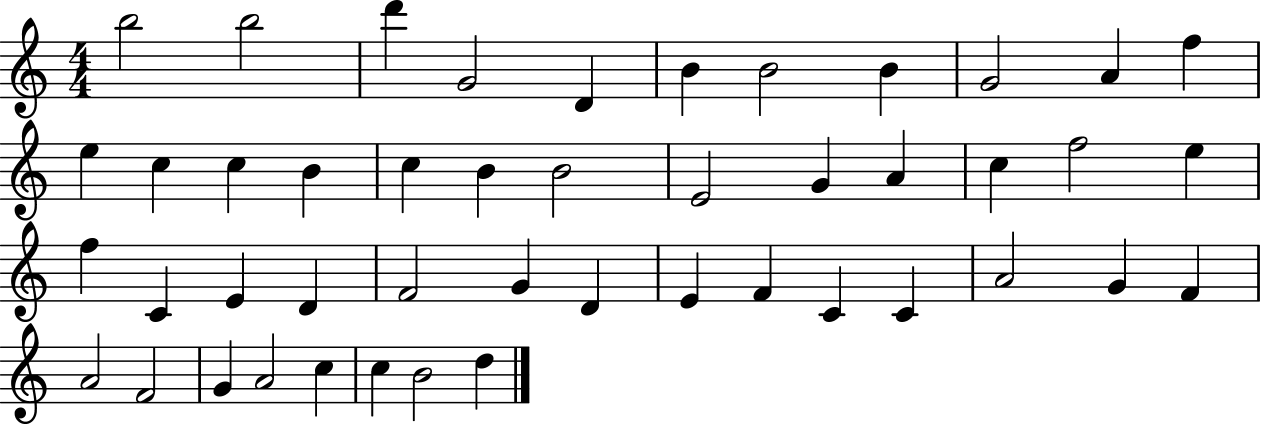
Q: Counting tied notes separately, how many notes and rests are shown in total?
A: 46